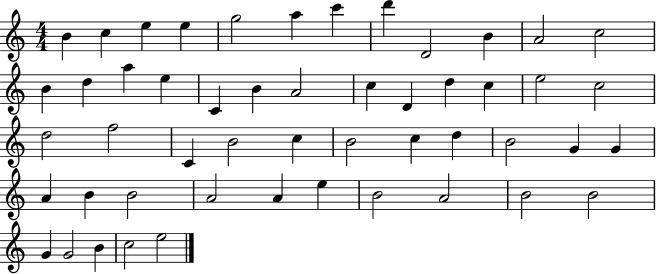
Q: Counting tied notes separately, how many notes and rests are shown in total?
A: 51